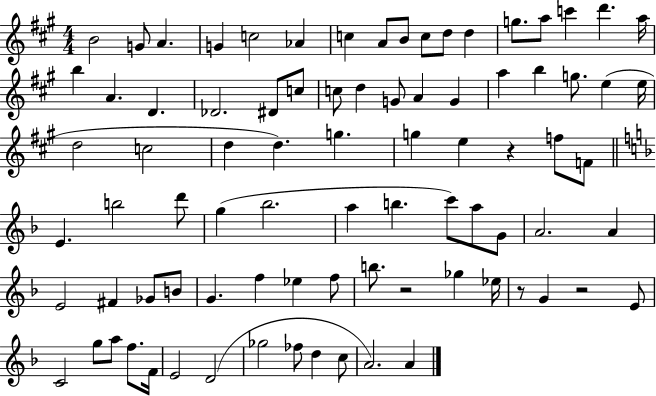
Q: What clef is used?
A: treble